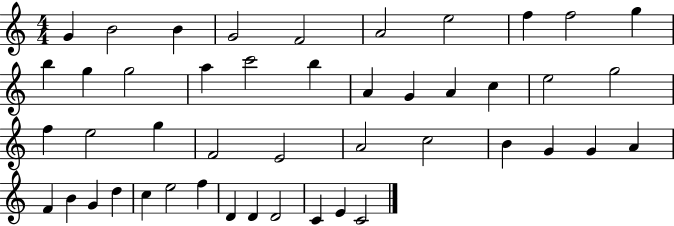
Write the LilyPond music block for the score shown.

{
  \clef treble
  \numericTimeSignature
  \time 4/4
  \key c \major
  g'4 b'2 b'4 | g'2 f'2 | a'2 e''2 | f''4 f''2 g''4 | \break b''4 g''4 g''2 | a''4 c'''2 b''4 | a'4 g'4 a'4 c''4 | e''2 g''2 | \break f''4 e''2 g''4 | f'2 e'2 | a'2 c''2 | b'4 g'4 g'4 a'4 | \break f'4 b'4 g'4 d''4 | c''4 e''2 f''4 | d'4 d'4 d'2 | c'4 e'4 c'2 | \break \bar "|."
}